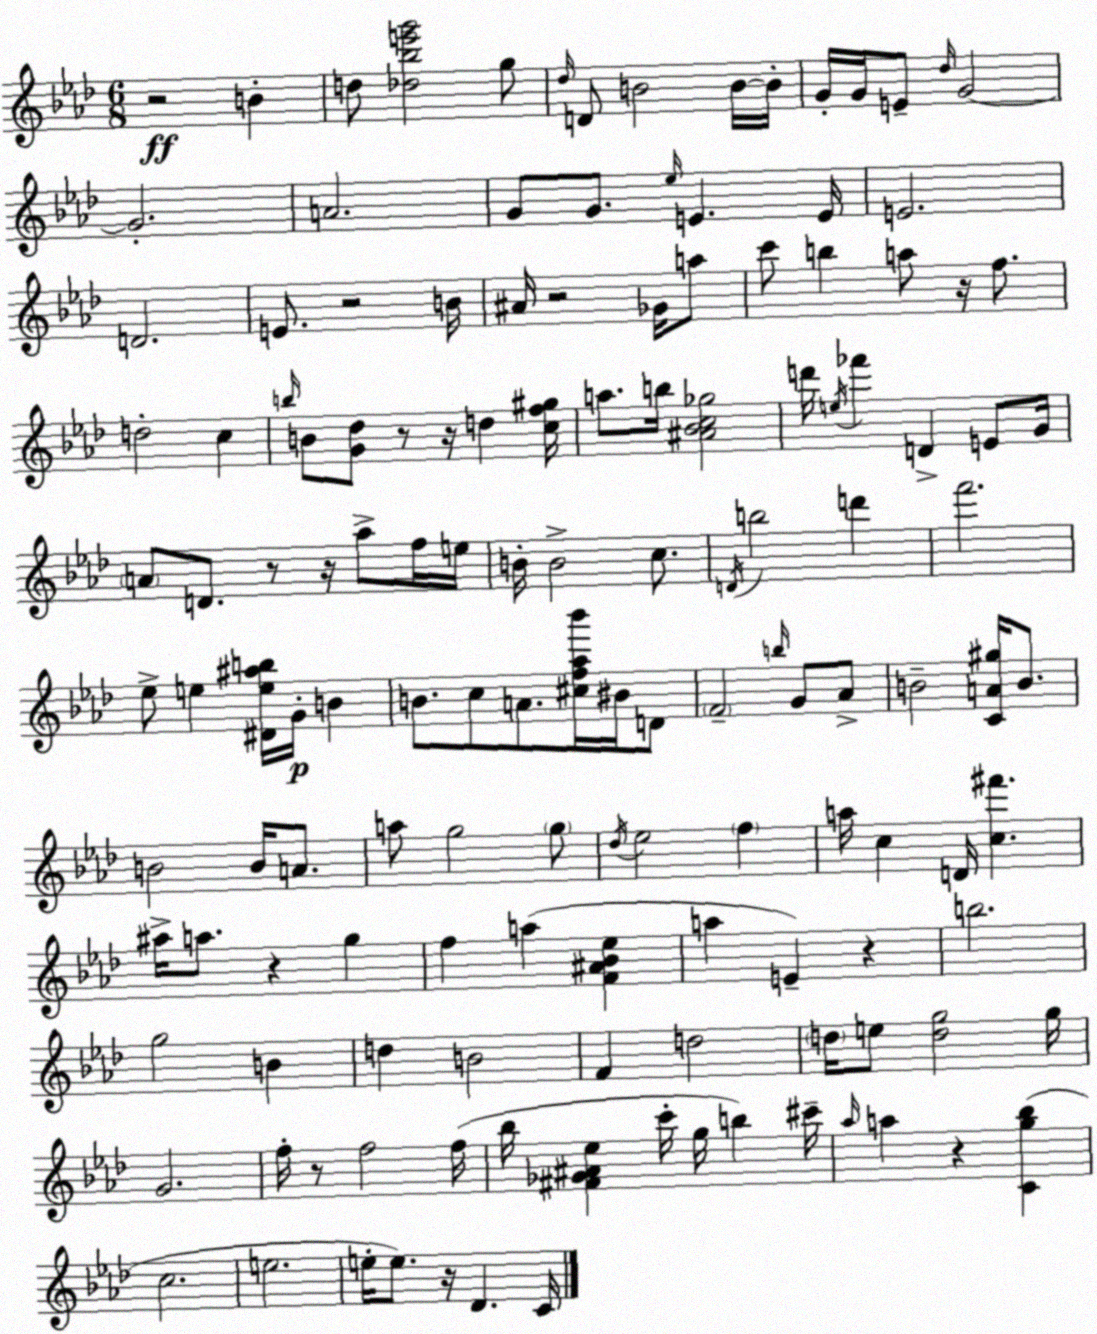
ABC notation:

X:1
T:
M:6/8
L:1/8
K:Ab
!ff!z4 .=B2 | =d [_db=e'g']4 g | {d/2} =D =B4 =B/2- .=B/2 | .G/2 G/2 !tenuto!=E {d/2} G4- |
.G6 | =A6 | G G3/2 {e/2} =E3 =E/2 | =E6 |
=D6 | =E3/2 z4 =B/2 | ^A/2 z4 _G/2 =a | c' =b2 =a z/2 f3/2 |
.=d4 c2 | {=b/2} =B [Gd] z z/2 =d2 [cf^g]/2 | =a3/2 =b/2 [^A_Bc_g]4 | =d'/2 {/=e/2} _f'2 !accent!=D2 =E G/2 |
=A =D3/2 z z/2 !accent!_a f/2 =e/2 | .=B/2 !accent!=B4 c3/2 | {/=D/2} =b4 =d'2 | f'6 |
!accent!e =e2 [^D=e^a=b]/2 !p!.G/2 =B2 | =B3/2 c =A3/2 [^cf_a_b']/2 ^B/2 =D | !tenuto!F4 {=b/2} G !accent!A | !tenuto!=B4 [C=A^g]/2 =B3/2 |
=B4 =B/2 =A3/2 | =a g4 g | {/d/2} e4 f2 | =a/2 c2 =D/2 [c^f']3 |
!accent!^a/2 =a3/2 z2 g2 | f2 (=a2 [F^ABe]2 | =a2 !tenuto!=E2) z2 | =b6 |
g4 =B2 | =d2 =B4 | F2 =d4 | =d/2 =e [=dg]4 g/2 |
G6 | .f/2 z f4 (f/2 | b/2 [^F_G^Ae]2 .c'/2 =g/2 =b2) !tenuto!^c'/2 | {a/2} =a2 z2 ([Cgb]2 |
c6 | =e6 | .=e/2 =e3/2) z/2 D3 C/2 |]